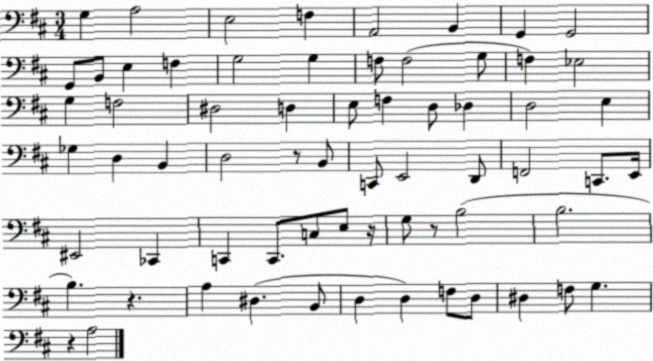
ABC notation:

X:1
T:
M:3/4
L:1/8
K:D clef=bass
G,2 A,4 | E,4 =F,2 | A,,4 B,,2 | G,,2 G,,4 |
G,, B,, E,2 =F,2 | G,4 G,2 | =F, (=F,4 G, | =F,2) _E,4 |
G,2 =F,4 | ^D,4 =D,2 | E, =F,2 D, _D,2 | D,4 E,2 |
_G,2 D,2 B,,2 | D,4 z B,, | =C,, E,,4 D,, | =F,,4 =C,,3/2 E,,/2 |
^E,,4 _C,,2 | =C,,2 =C,,3/2 =C, E, z/2 | G, z (B,4 | B,6 |
B,3) z3 | A,2 (^D,3 B,, | D,2 D,2) =F, D, | ^D,2 =F, G,3 |
z2 A,4 |]